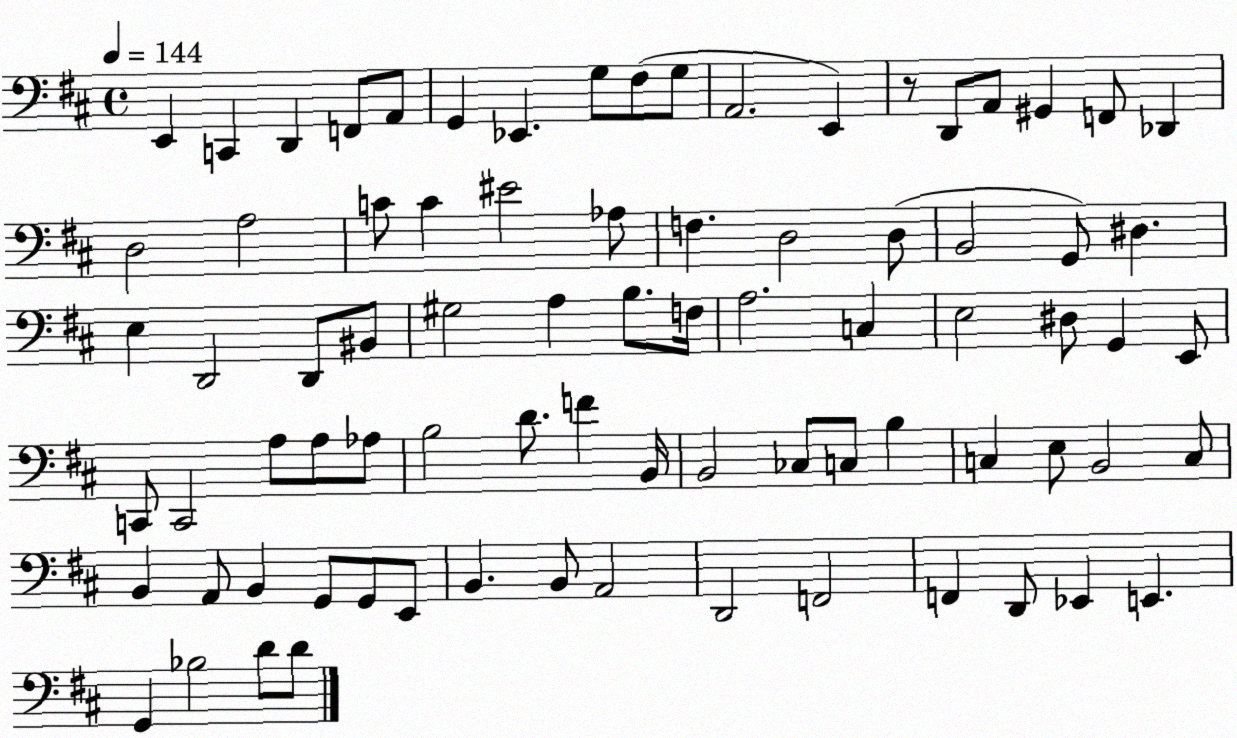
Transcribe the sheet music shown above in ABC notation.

X:1
T:
M:C
L:1/8
Q:1/4=144
K:D clef=bass
E,,2 =C,,2 D,,2 =F,, A,, | G,,2 _E,,3 G, (F, G, | A,,6 E,,2) | z D,, A,, ^G,,2 =F,, _D,,2 |
D,4 A,4 | =C =C2 ^E4 _A, | =F,3 D,4 (D, | B,,4 G,,) ^D,3 |
E,2 D,,4 D,, ^B,, | ^G,4 A,2 B,3/2 =F,/2 | A,6 =C,2 | E,4 ^D, G,,2 E,, |
=C,, =C,,4 A, A, _A, | B,4 D3/2 =F2 B,,/2 | B,,4 _C, =C, B,2 | =C,2 E, B,,4 =C, |
B,,2 A,, B,,2 G,, G,, E,, | B,,3 B,, A,,4 | D,,4 =F,,4 | =F,,2 D,, _E,,2 =E,,3 |
G,,2 _B,4 D D |]